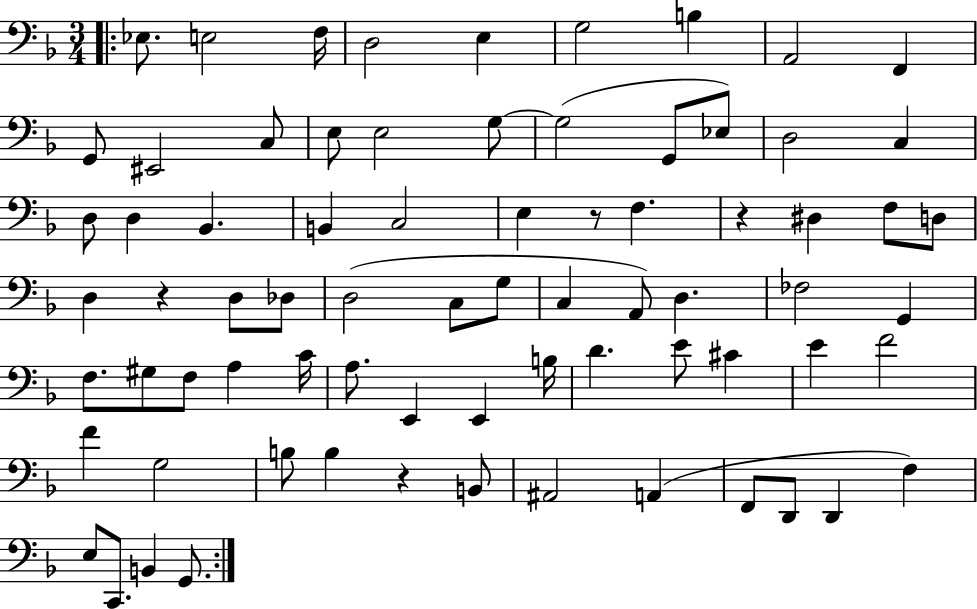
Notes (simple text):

Eb3/e. E3/h F3/s D3/h E3/q G3/h B3/q A2/h F2/q G2/e E#2/h C3/e E3/e E3/h G3/e G3/h G2/e Eb3/e D3/h C3/q D3/e D3/q Bb2/q. B2/q C3/h E3/q R/e F3/q. R/q D#3/q F3/e D3/e D3/q R/q D3/e Db3/e D3/h C3/e G3/e C3/q A2/e D3/q. Fb3/h G2/q F3/e. G#3/e F3/e A3/q C4/s A3/e. E2/q E2/q B3/s D4/q. E4/e C#4/q E4/q F4/h F4/q G3/h B3/e B3/q R/q B2/e A#2/h A2/q F2/e D2/e D2/q F3/q E3/e C2/e. B2/q G2/e.